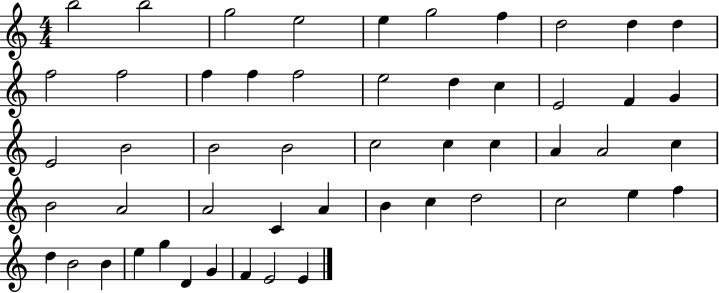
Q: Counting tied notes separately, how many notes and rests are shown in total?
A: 52